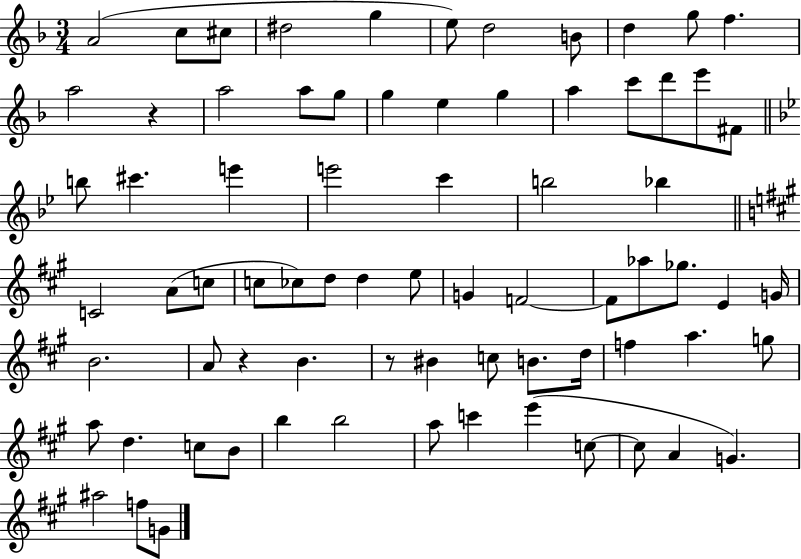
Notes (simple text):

A4/h C5/e C#5/e D#5/h G5/q E5/e D5/h B4/e D5/q G5/e F5/q. A5/h R/q A5/h A5/e G5/e G5/q E5/q G5/q A5/q C6/e D6/e E6/e F#4/e B5/e C#6/q. E6/q E6/h C6/q B5/h Bb5/q C4/h A4/e C5/e C5/e Cb5/e D5/e D5/q E5/e G4/q F4/h F4/e Ab5/e Gb5/e. E4/q G4/s B4/h. A4/e R/q B4/q. R/e B#4/q C5/e B4/e. D5/s F5/q A5/q. G5/e A5/e D5/q. C5/e B4/e B5/q B5/h A5/e C6/q E6/q C5/e C5/e A4/q G4/q. A#5/h F5/e G4/e